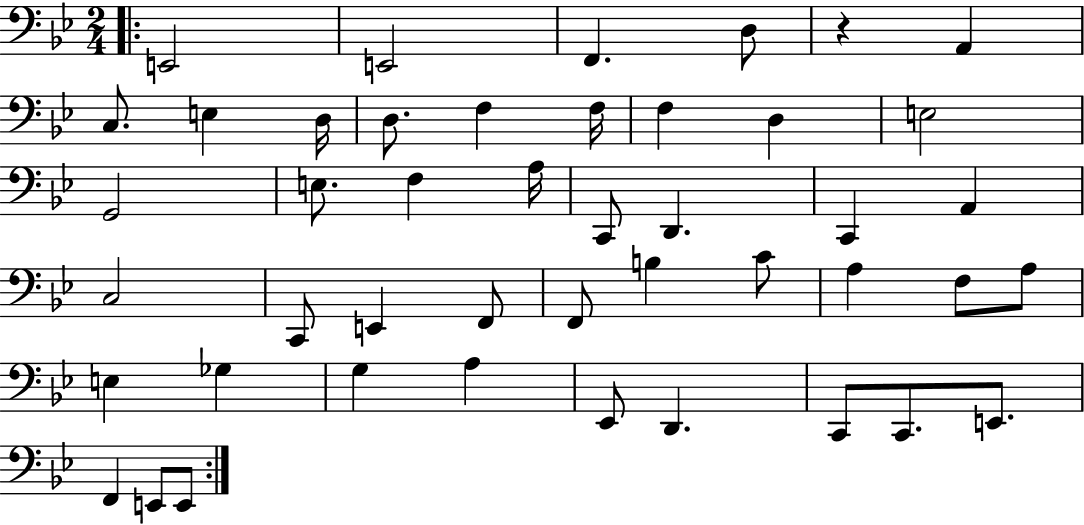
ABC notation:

X:1
T:
M:2/4
L:1/8
K:Bb clef=bass
|: =E,,4 | =E,,4 | F,,3 D, | z2 A,,2 |
C,3/2 =E,2 D,/2 | D,3/2 F,2 F,/2 | F,2 D,2 | =E,4 |
G,,4 | =E,3/2 F,2 A,/2 | C,, D,,3 | C,,2 A,,2 |
C,4 | C,, =E,,2 F,, | F,, =B,2 C | A,2 F, A, |
=E,2 _G,2 | G,2 A,2 | E,, D,,3 | C,, C,,3/2 =E,,3/2 |
F,,2 =E,, =E,, :|